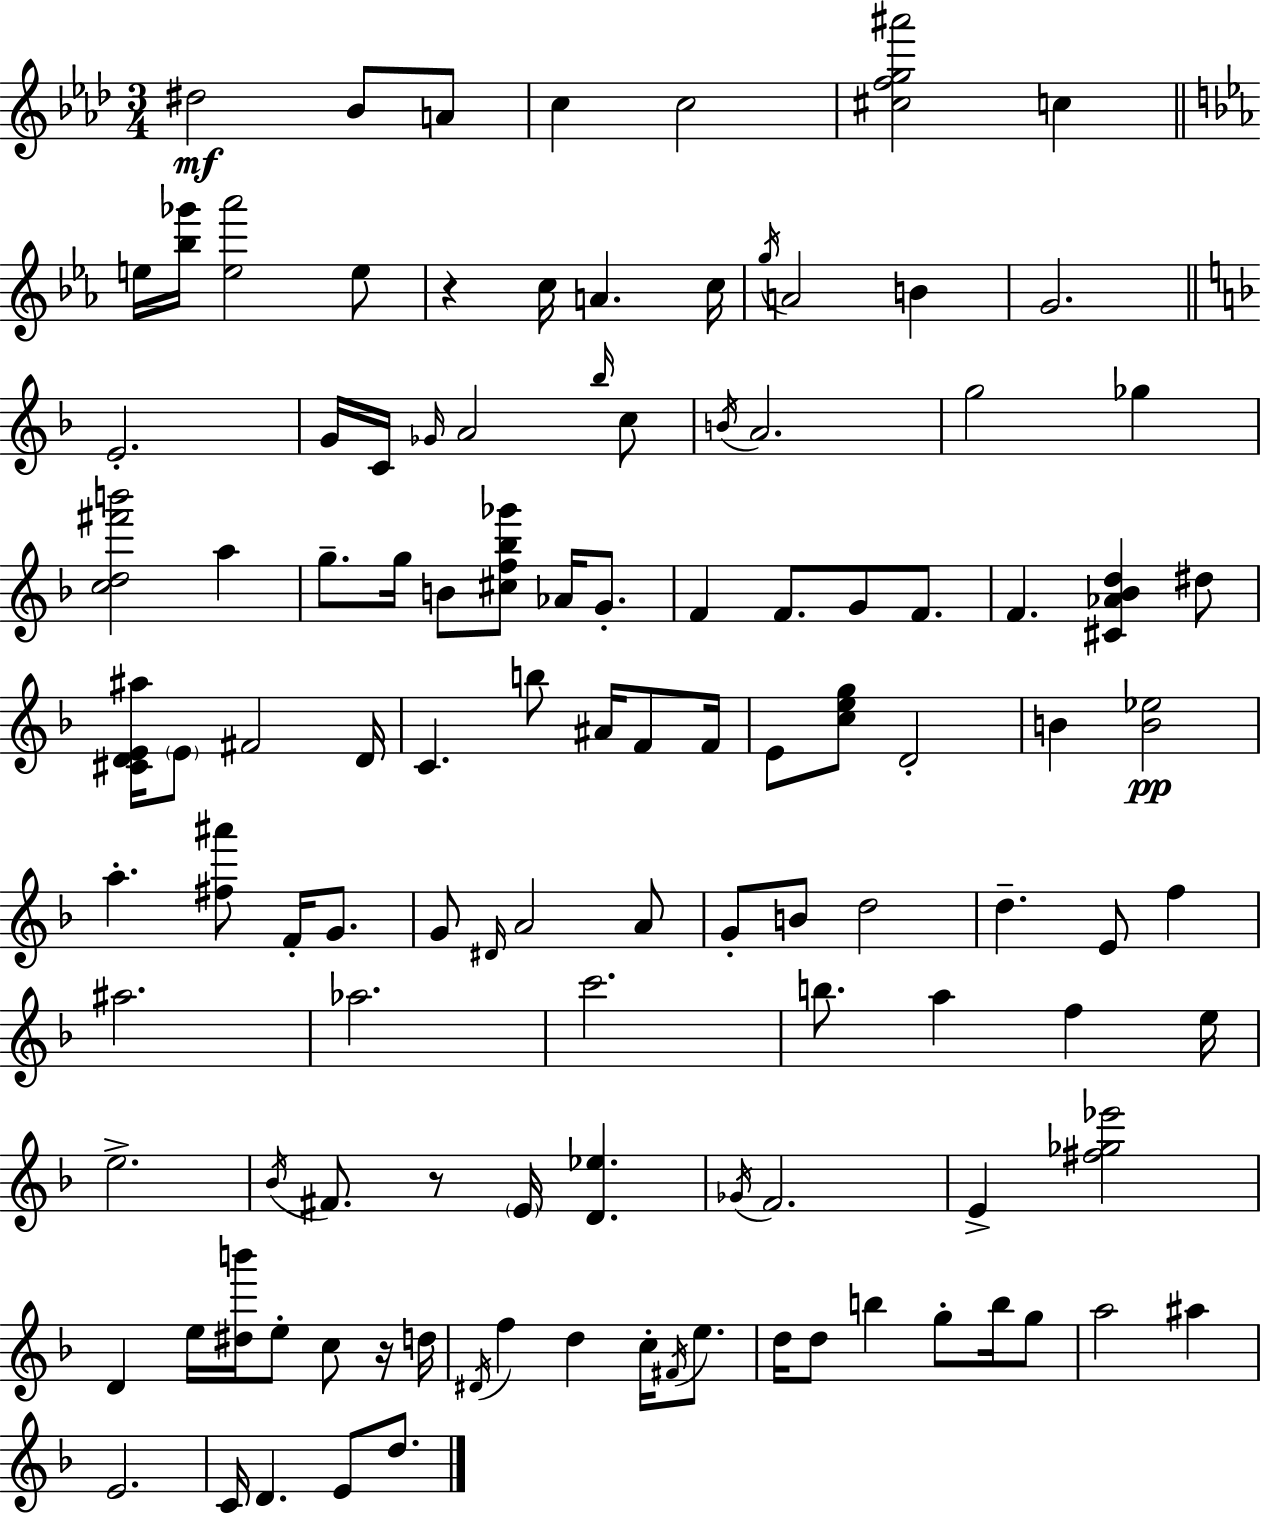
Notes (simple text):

D#5/h Bb4/e A4/e C5/q C5/h [C#5,F5,G5,A#6]/h C5/q E5/s [Bb5,Gb6]/s [E5,Ab6]/h E5/e R/q C5/s A4/q. C5/s {G5/s} A4/h B4/q G4/h. E4/h. G4/s C4/s {Gb4/s} A4/h {Bb5/s} C5/e {B4/s} A4/h. G5/h Gb5/q [C5,D5,F#6,B6]/h A5/q G5/e. G5/s B4/e [C#5,F5,Bb5,Gb6]/e Ab4/s G4/e. F4/q F4/e. G4/e F4/e. F4/q. [C#4,Ab4,Bb4,D5]/q D#5/e [C#4,D4,E4,A#5]/s E4/e F#4/h D4/s C4/q. B5/e A#4/s F4/e F4/s E4/e [C5,E5,G5]/e D4/h B4/q [B4,Eb5]/h A5/q. [F#5,A#6]/e F4/s G4/e. G4/e {D#4/s} A4/h A4/e G4/e B4/e D5/h D5/q. E4/e F5/q A#5/h. Ab5/h. C6/h. B5/e. A5/q F5/q E5/s E5/h. {Bb4/s} F#4/e. R/e E4/s [D4,Eb5]/q. {Gb4/s} F4/h. E4/q [F#5,Gb5,Eb6]/h D4/q E5/s [D#5,B6]/s E5/e C5/e R/s D5/s {D#4/s} F5/q D5/q C5/s {F#4/s} E5/e. D5/s D5/e B5/q G5/e B5/s G5/e A5/h A#5/q E4/h. C4/s D4/q. E4/e D5/e.